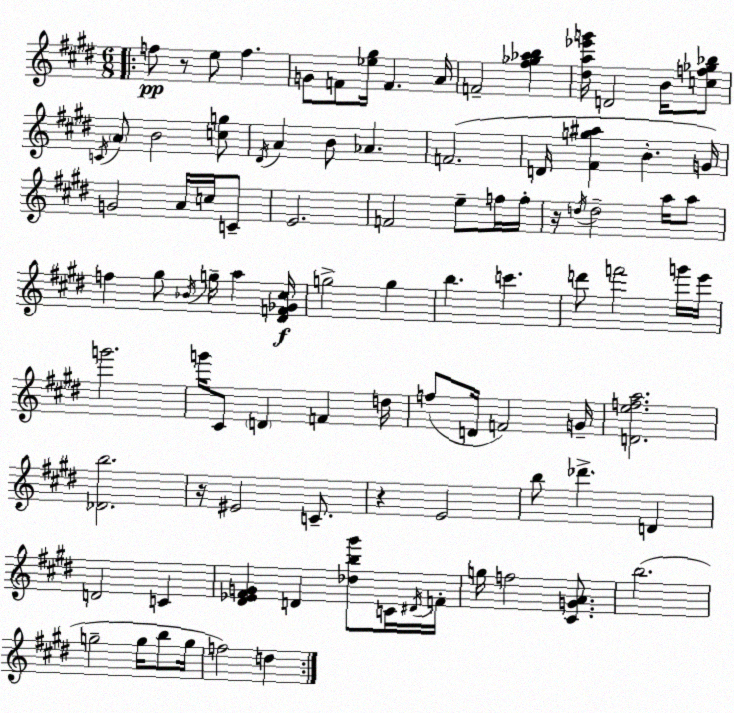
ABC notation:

X:1
T:
M:6/8
L:1/8
K:E
|: !pp!=f z e =f3 | =G =F [_e^g]/2 =F3 A/2 | !tenuto!=F4 [^f_g_ab]2 | [da_e'=g']/2 =D4 B/2 [=c=f_g_b] |
{/=C/2} A B4 [=c=g] | {/D/2} A2 B _A3 | (=F6 | =D/2 [F=g^a]2 .B3 =G/2) |
=G4 A/2 =c/2 !tenuto!=C | E6 | =F4 !tenuto!e =f/2 .=f/2 | z/2 {/=d/2} !tenuto!=d4 a/2 a |
=f2 g {/_B/2} !tenuto!=g/2 a2 !f![D=F_Gc]/2 | !accent!=g4 =g2 | b3 =c'3 | =d' =f'4 =g'/2 e'/2 |
=g'6 | =g'/2 C =D2 =F2 =d/2 | (=f =D/2 =F4) !tenuto!=G/2 | [=De=fa]6 |
[_Db]6 | z/2 ^E4 !tenuto!=C3/2 | z2 E4 | b !accent!_d'3 =D2 |
=D4 =C2 | [D_EF=G]2 =D2 [_db^g'] =C/2 {/^D/2} .=F/2 | =g/2 =f4 [C=GA]3/2 | (b6 |
!tenuto!=g4 =g/2 b =g/2 | =f4) =d2 :|